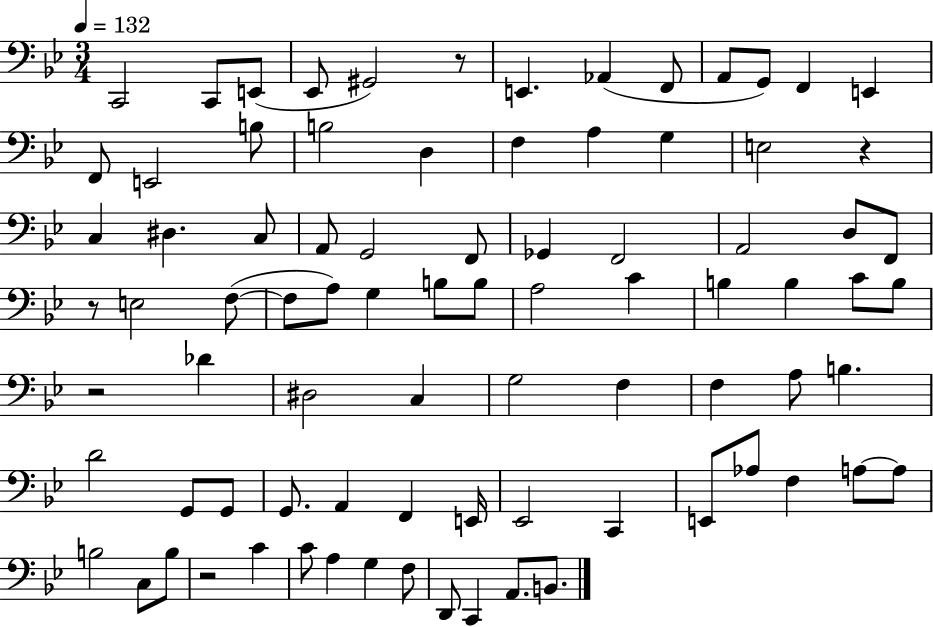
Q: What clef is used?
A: bass